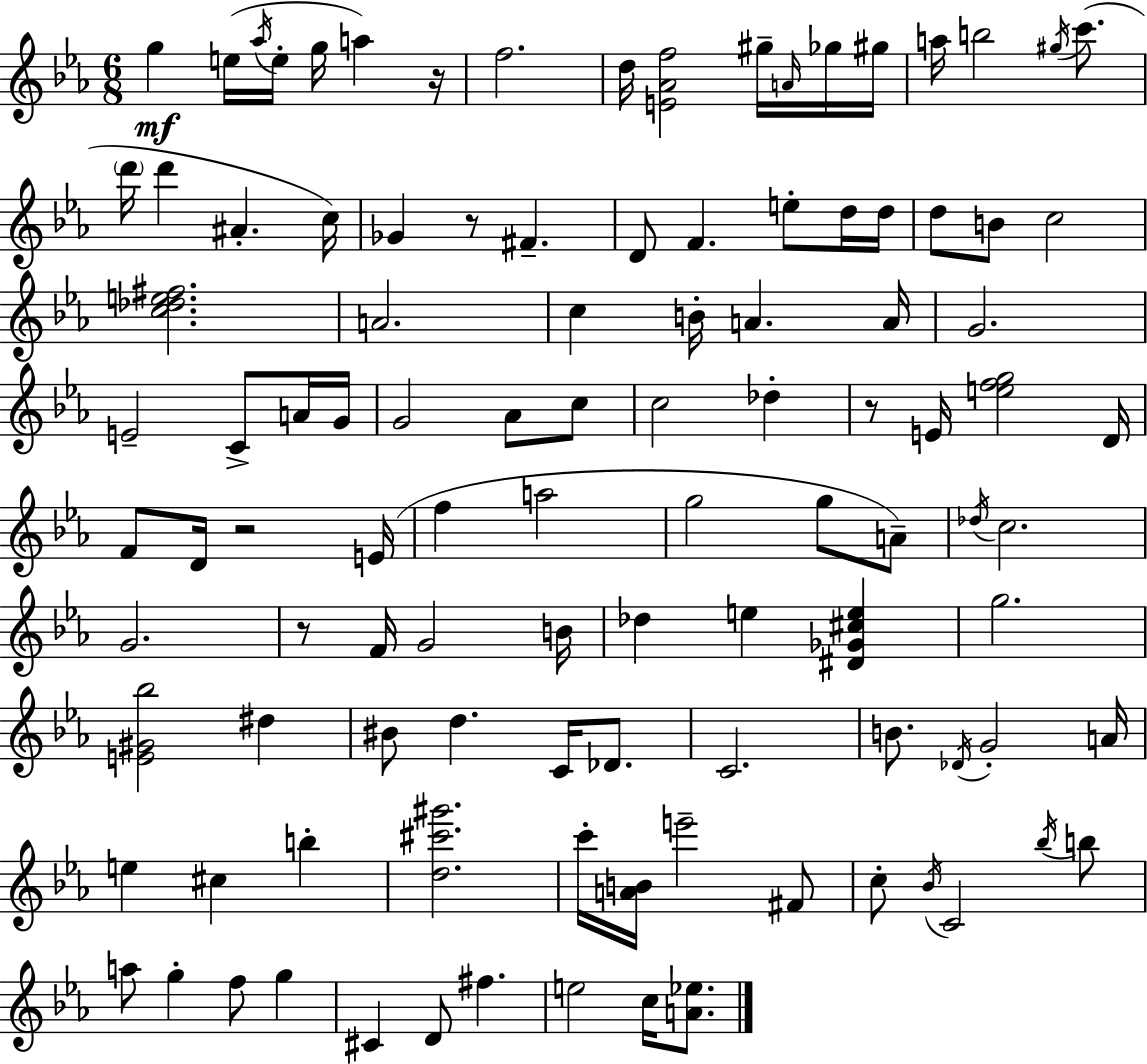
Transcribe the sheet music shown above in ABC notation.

X:1
T:
M:6/8
L:1/8
K:Cm
!mf!g2 (=e/2 {/a/2} .=e/2 g/2 =a2) z/2 | f6 | d/2 [=EAf]4 !tenuto!^g/2 {=A/2} _g/2 ^g/2 | =a/2 =b4 {/^g/2} (c'3/2 |
d'/2 d'2 .^A3 c/2) | _G2 z !tenuto!^F3 | D F3 .=e d/2 d/2 | d =B c4 |
[c_d=e^f]6 | =A6 | c2 .=B/2 =A3 =A/2 | G6 |
!tenuto!=E4 !accent!C =A/2 G/2 | G4 A c | c4 ._d2 | z =E/2 [=efg]4 D/2 |
F D/2 z4 (=E/2 | f2 =a4 | g4 g !tenuto!=A) | {/_d/2} c6 |
G6 | z F/2 G4 =B/2 | _d2 =e2 [^D_G^c=e]2 | g6 |
[=E^Gb]4 ^d2 | ^B d3 C/2 _D3/2 | C6 | =B3/2 {/_D/2} .G4 =A/2 |
=e2 ^c2 .=b2 | [d^c'^g']6 | .c'/2 [=A=B]/2 !tenuto!=e'4 ^F | .c {/B/2} C4 {/b/2} =b |
=a .g2 f g2 | ^C2 D ^f3 | =e4 c/2 [=A_e]3/2 |]